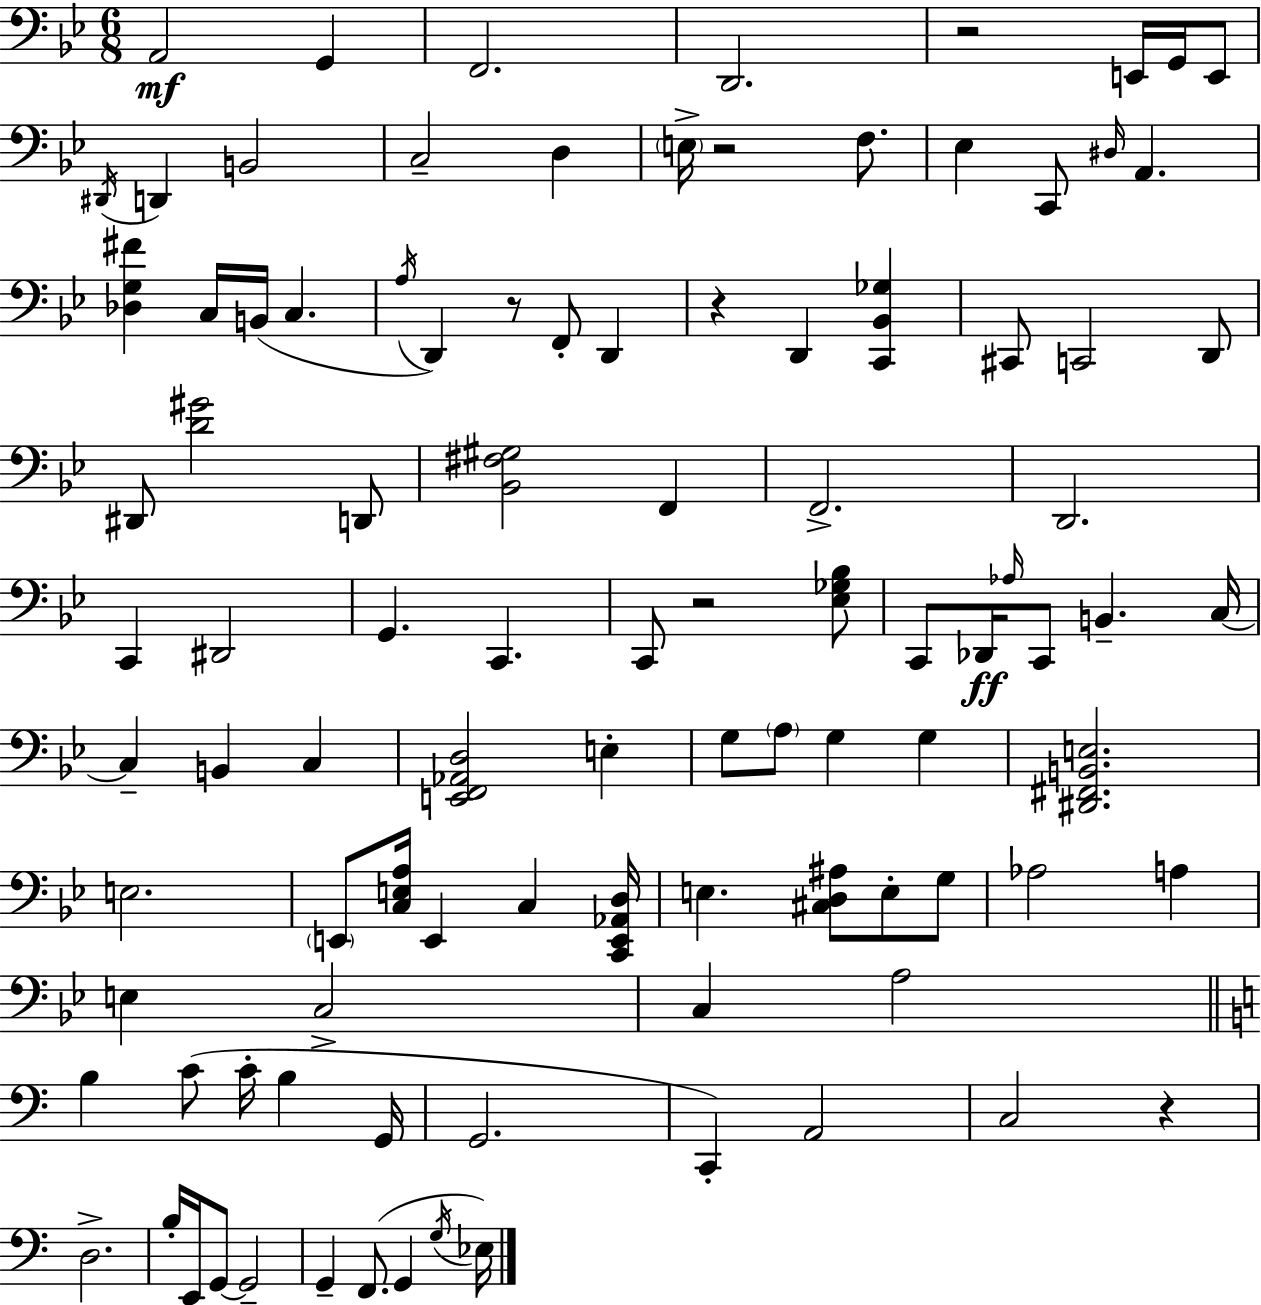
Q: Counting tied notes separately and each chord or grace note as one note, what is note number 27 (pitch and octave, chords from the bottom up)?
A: D2